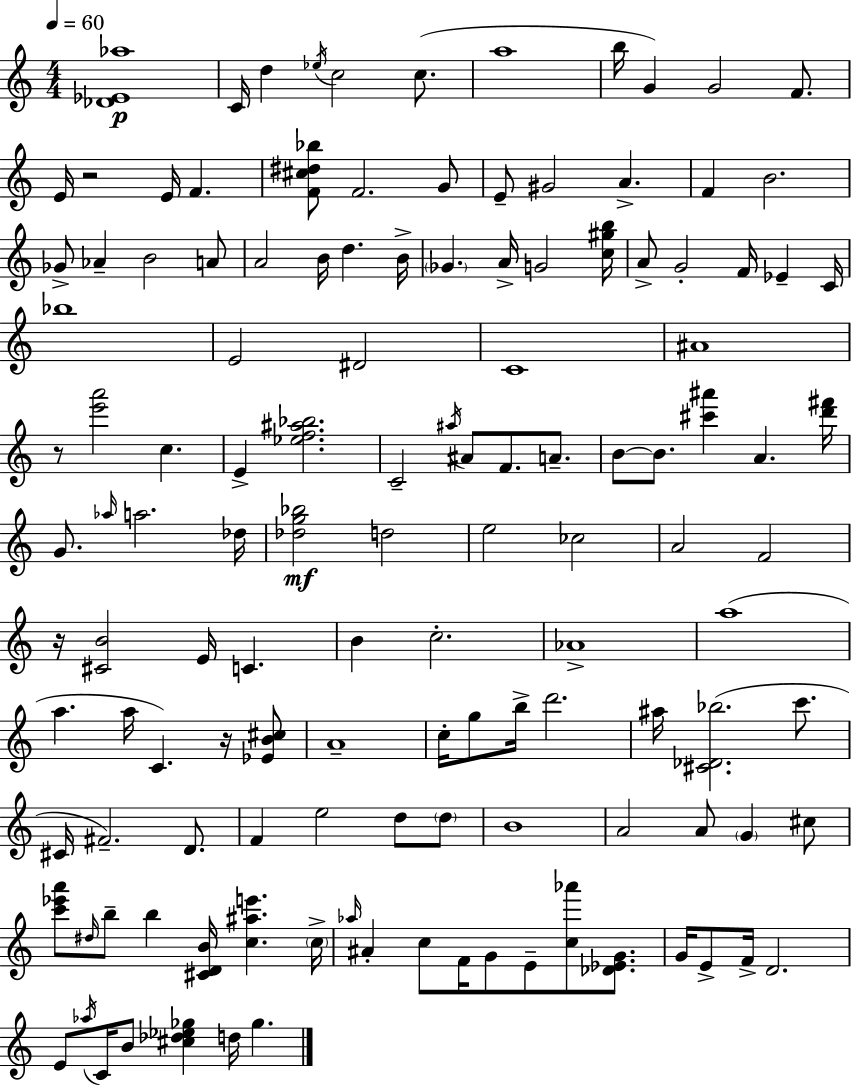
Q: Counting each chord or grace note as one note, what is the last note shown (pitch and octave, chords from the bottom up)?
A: Gb5